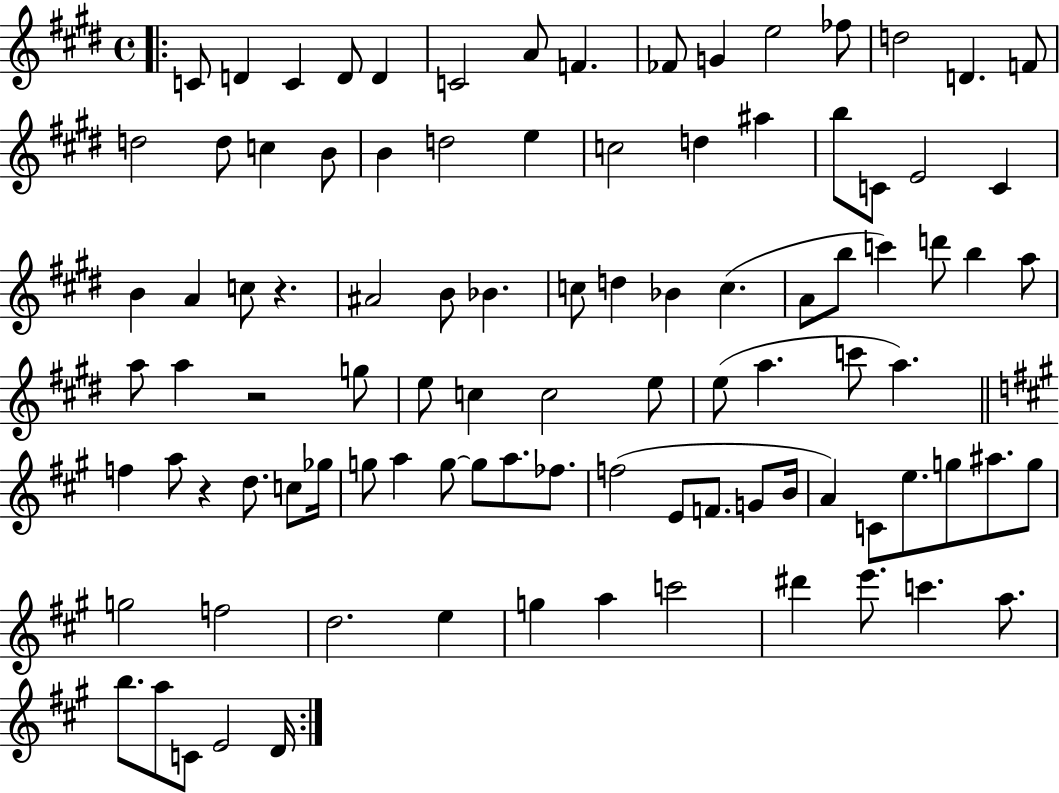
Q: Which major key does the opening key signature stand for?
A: E major